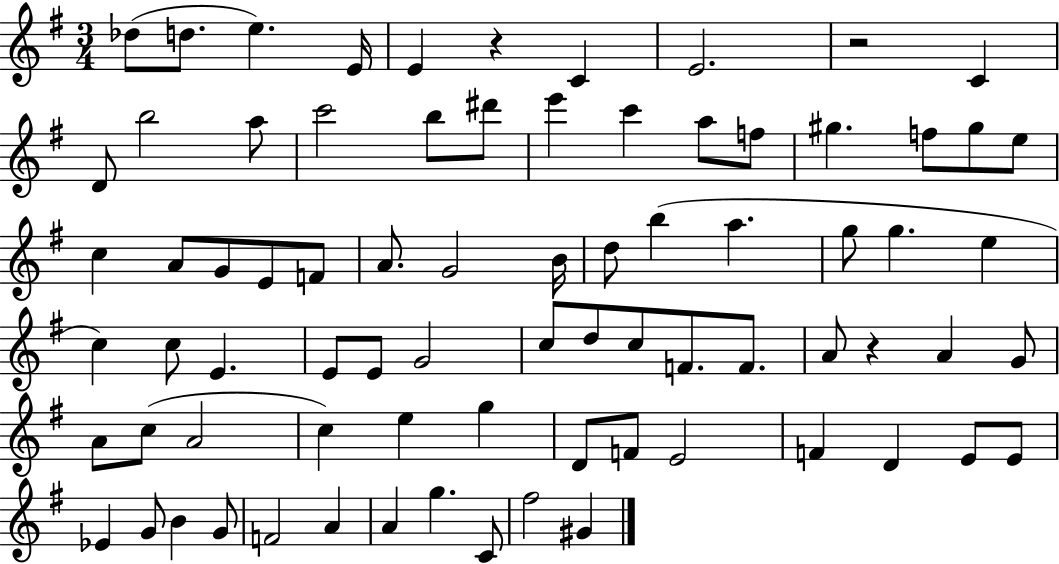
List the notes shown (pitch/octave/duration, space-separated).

Db5/e D5/e. E5/q. E4/s E4/q R/q C4/q E4/h. R/h C4/q D4/e B5/h A5/e C6/h B5/e D#6/e E6/q C6/q A5/e F5/e G#5/q. F5/e G#5/e E5/e C5/q A4/e G4/e E4/e F4/e A4/e. G4/h B4/s D5/e B5/q A5/q. G5/e G5/q. E5/q C5/q C5/e E4/q. E4/e E4/e G4/h C5/e D5/e C5/e F4/e. F4/e. A4/e R/q A4/q G4/e A4/e C5/e A4/h C5/q E5/q G5/q D4/e F4/e E4/h F4/q D4/q E4/e E4/e Eb4/q G4/e B4/q G4/e F4/h A4/q A4/q G5/q. C4/e F#5/h G#4/q